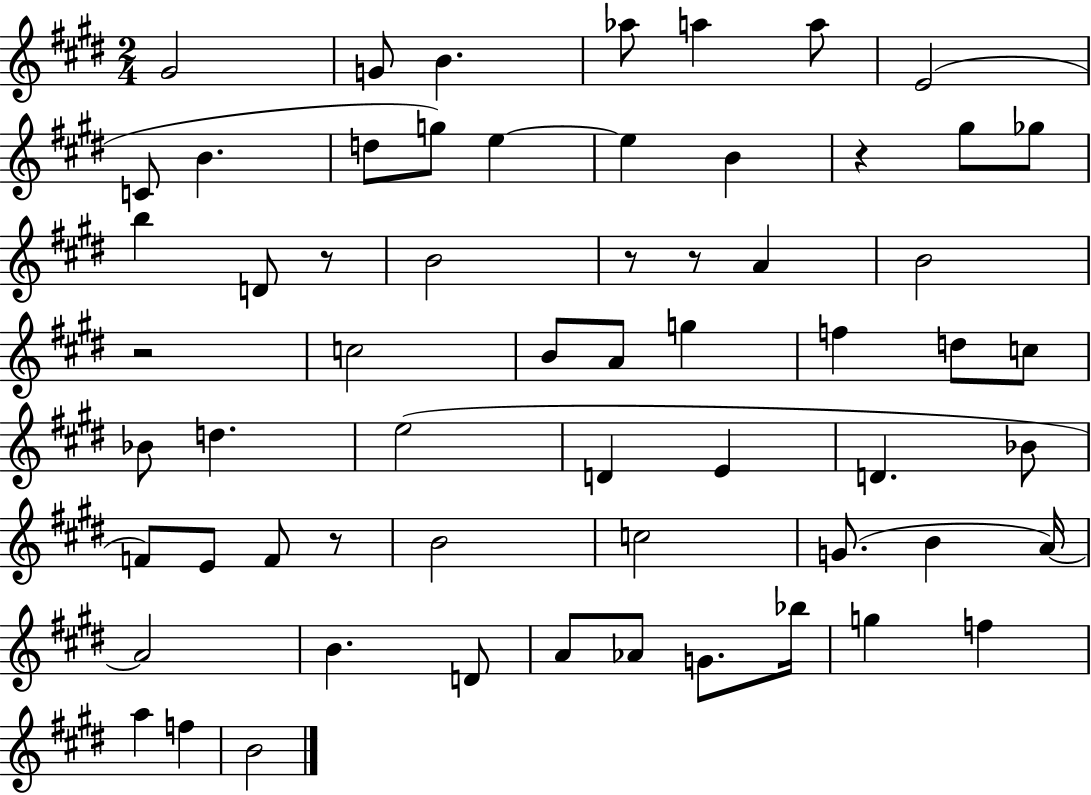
G#4/h G4/e B4/q. Ab5/e A5/q A5/e E4/h C4/e B4/q. D5/e G5/e E5/q E5/q B4/q R/q G#5/e Gb5/e B5/q D4/e R/e B4/h R/e R/e A4/q B4/h R/h C5/h B4/e A4/e G5/q F5/q D5/e C5/e Bb4/e D5/q. E5/h D4/q E4/q D4/q. Bb4/e F4/e E4/e F4/e R/e B4/h C5/h G4/e. B4/q A4/s A4/h B4/q. D4/e A4/e Ab4/e G4/e. Bb5/s G5/q F5/q A5/q F5/q B4/h